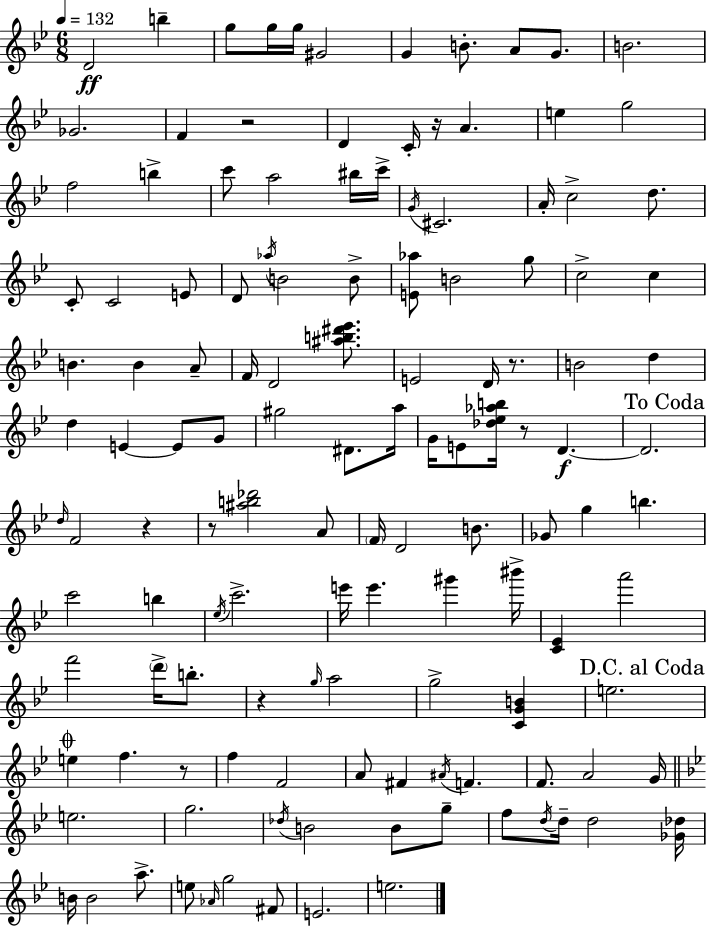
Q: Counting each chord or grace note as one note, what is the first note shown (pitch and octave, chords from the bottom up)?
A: D4